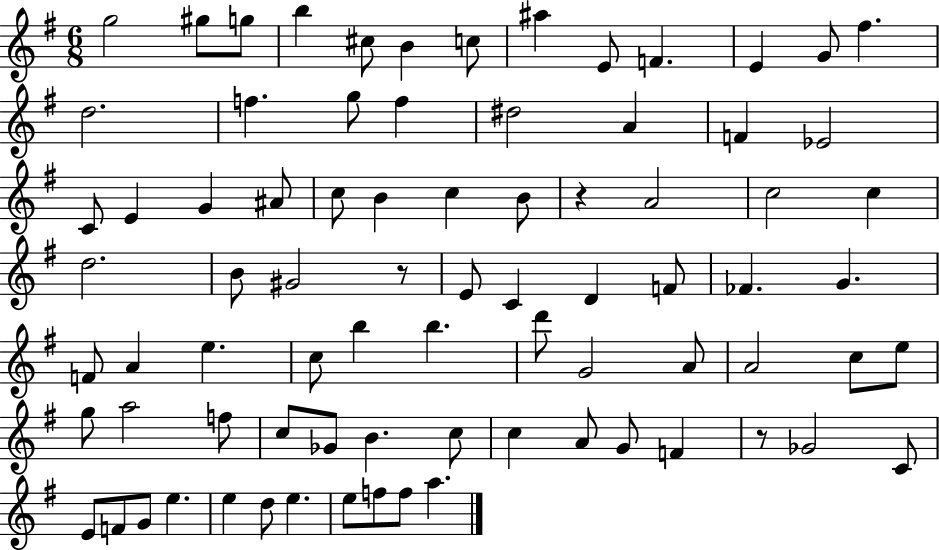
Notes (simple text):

G5/h G#5/e G5/e B5/q C#5/e B4/q C5/e A#5/q E4/e F4/q. E4/q G4/e F#5/q. D5/h. F5/q. G5/e F5/q D#5/h A4/q F4/q Eb4/h C4/e E4/q G4/q A#4/e C5/e B4/q C5/q B4/e R/q A4/h C5/h C5/q D5/h. B4/e G#4/h R/e E4/e C4/q D4/q F4/e Fb4/q. G4/q. F4/e A4/q E5/q. C5/e B5/q B5/q. D6/e G4/h A4/e A4/h C5/e E5/e G5/e A5/h F5/e C5/e Gb4/e B4/q. C5/e C5/q A4/e G4/e F4/q R/e Gb4/h C4/e E4/e F4/e G4/e E5/q. E5/q D5/e E5/q. E5/e F5/e F5/e A5/q.